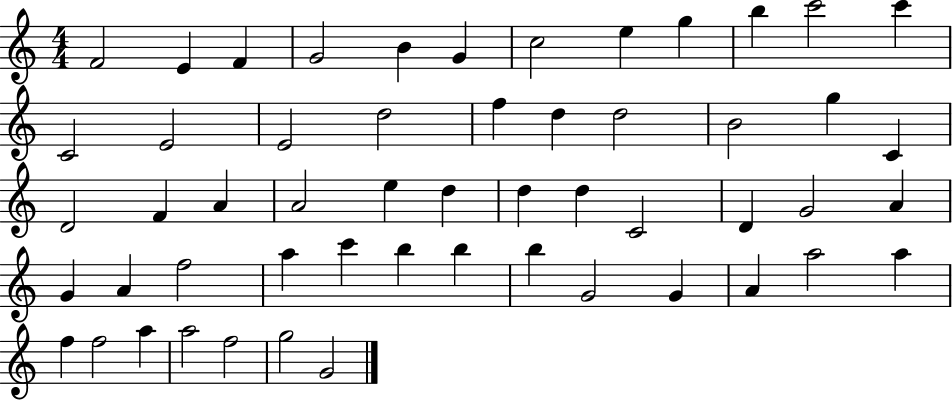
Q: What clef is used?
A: treble